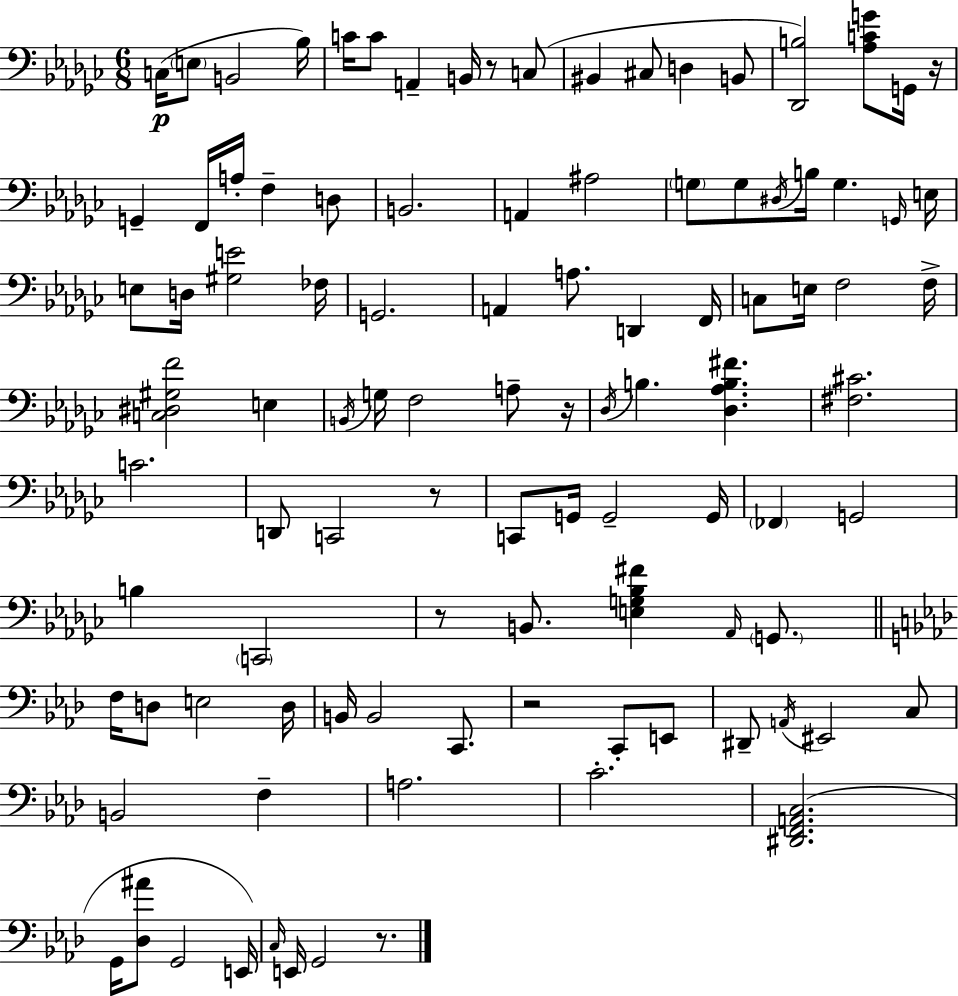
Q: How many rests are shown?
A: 7